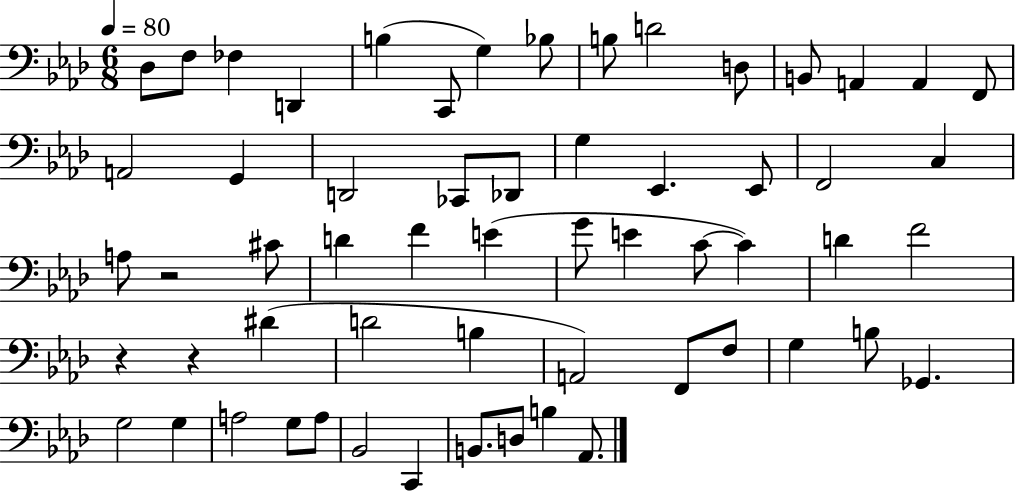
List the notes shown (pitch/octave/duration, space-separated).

Db3/e F3/e Fb3/q D2/q B3/q C2/e G3/q Bb3/e B3/e D4/h D3/e B2/e A2/q A2/q F2/e A2/h G2/q D2/h Cb2/e Db2/e G3/q Eb2/q. Eb2/e F2/h C3/q A3/e R/h C#4/e D4/q F4/q E4/q G4/e E4/q C4/e C4/q D4/q F4/h R/q R/q D#4/q D4/h B3/q A2/h F2/e F3/e G3/q B3/e Gb2/q. G3/h G3/q A3/h G3/e A3/e Bb2/h C2/q B2/e. D3/e B3/q Ab2/e.